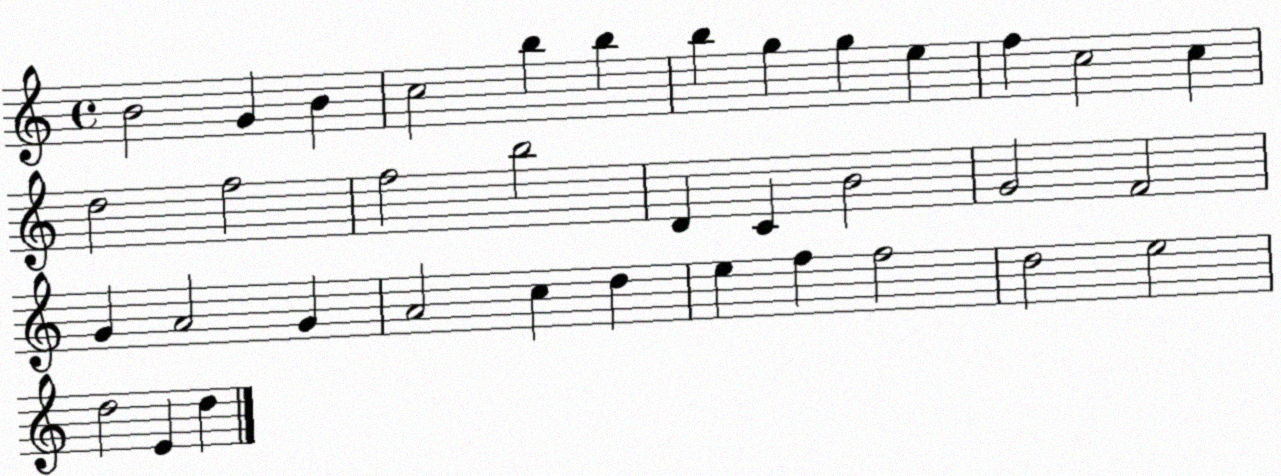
X:1
T:
M:C
L:1/8
K:C
B4 G2 B2 | c4 b2 b2 | b2 g2 g2 e2 | f2 c4 c2 |
d4 f4 | f4 b4 | D2 C2 B4 | G4 F4 |
G2 A4 G2 | A4 c2 d2 | e2 f2 f4 | d4 e4 |
d4 E2 d2 |]